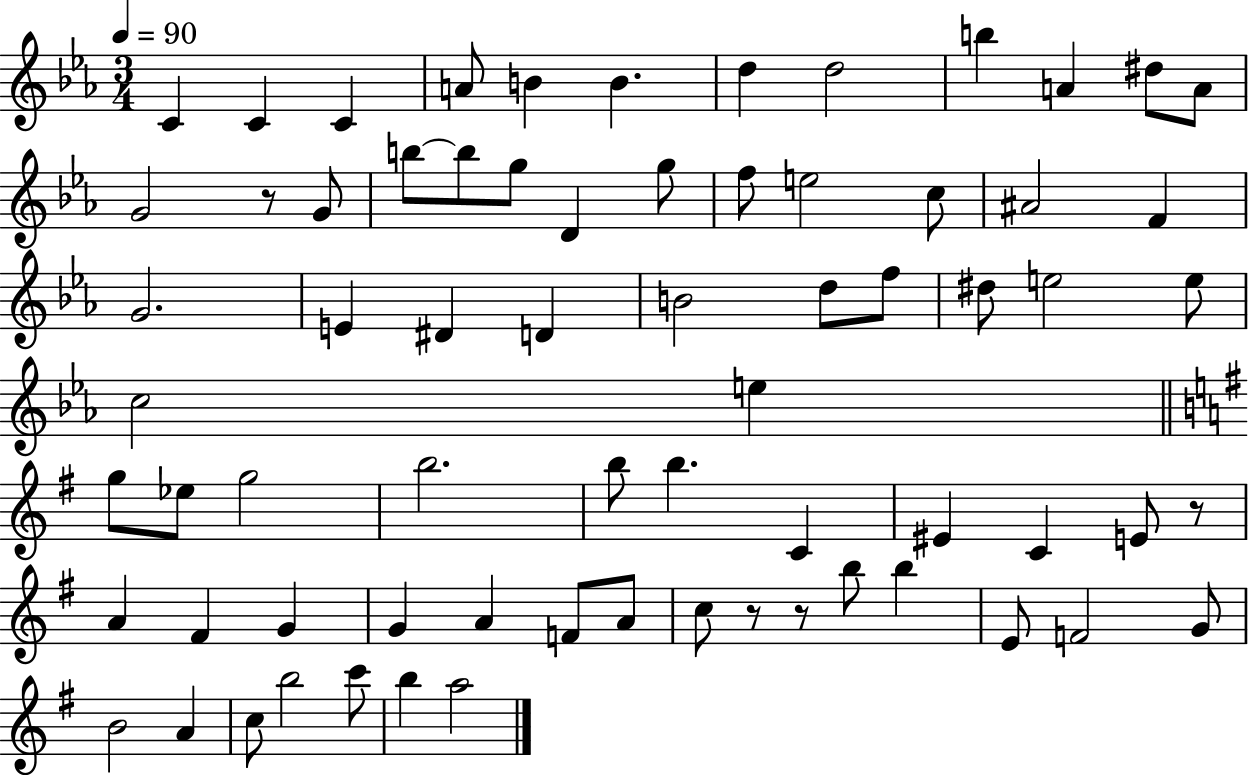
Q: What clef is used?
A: treble